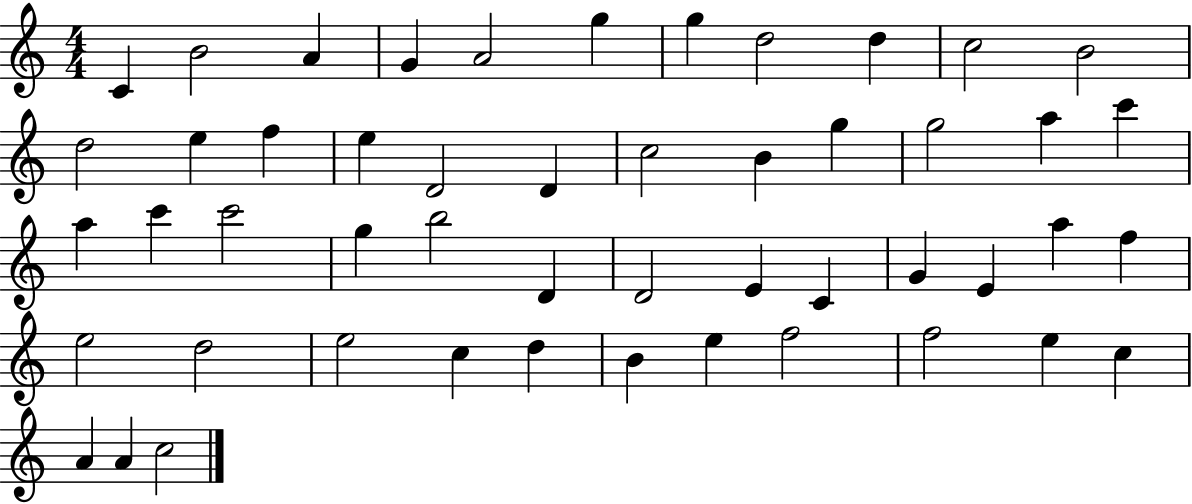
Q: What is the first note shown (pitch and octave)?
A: C4